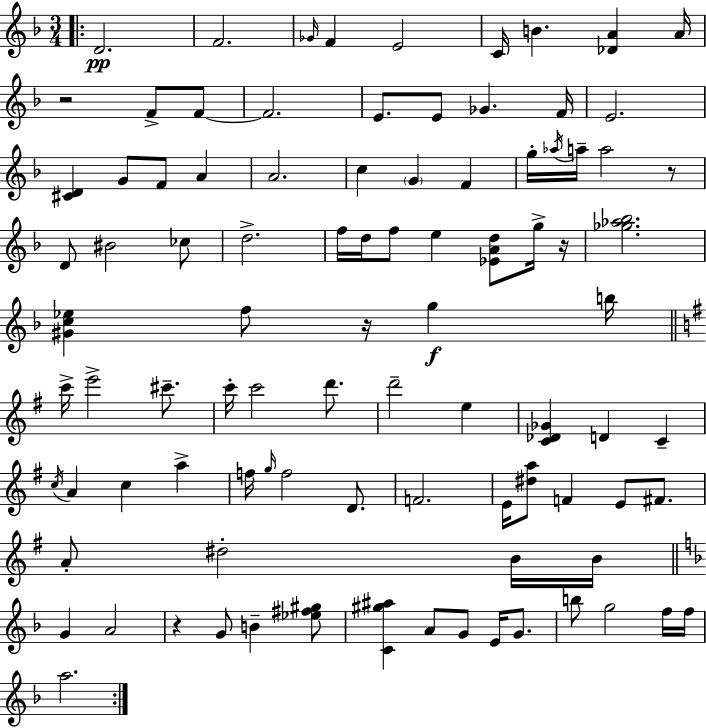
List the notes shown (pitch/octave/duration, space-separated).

D4/h. F4/h. {Gb4/s} F4/q E4/h C4/s B4/q. [Db4,A4]/q A4/s R/h F4/e F4/e F4/h. E4/e. E4/e Gb4/q. F4/s E4/h. [C#4,D4]/q G4/e F4/e A4/q A4/h. C5/q G4/q F4/q G5/s {Ab5/s} A5/s A5/h R/e D4/e B#4/h Cb5/e D5/h. F5/s D5/s F5/e E5/q [Eb4,A4,D5]/e G5/s R/s [Gb5,Ab5,Bb5]/h. [G#4,C5,Eb5]/q F5/e R/s G5/q B5/s C6/s E6/h C#6/e. C6/s C6/h D6/e. D6/h E5/q [C4,Db4,Gb4]/q D4/q C4/q {C5/s} A4/q C5/q A5/q F5/s {G5/s} F5/h D4/e. F4/h. E4/s [D#5,A5]/e F4/q E4/e F#4/e. A4/e D#5/h B4/s B4/s G4/q A4/h R/q G4/e B4/q [Eb5,F#5,G#5]/e [C4,G#5,A#5]/q A4/e G4/e E4/s G4/e. B5/e G5/h F5/s F5/s A5/h.